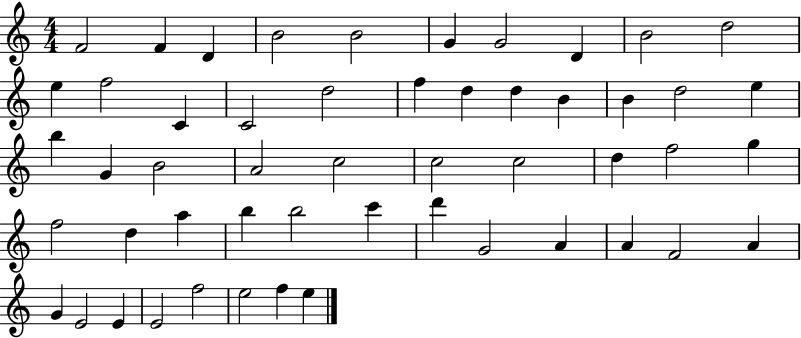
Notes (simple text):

F4/h F4/q D4/q B4/h B4/h G4/q G4/h D4/q B4/h D5/h E5/q F5/h C4/q C4/h D5/h F5/q D5/q D5/q B4/q B4/q D5/h E5/q B5/q G4/q B4/h A4/h C5/h C5/h C5/h D5/q F5/h G5/q F5/h D5/q A5/q B5/q B5/h C6/q D6/q G4/h A4/q A4/q F4/h A4/q G4/q E4/h E4/q E4/h F5/h E5/h F5/q E5/q